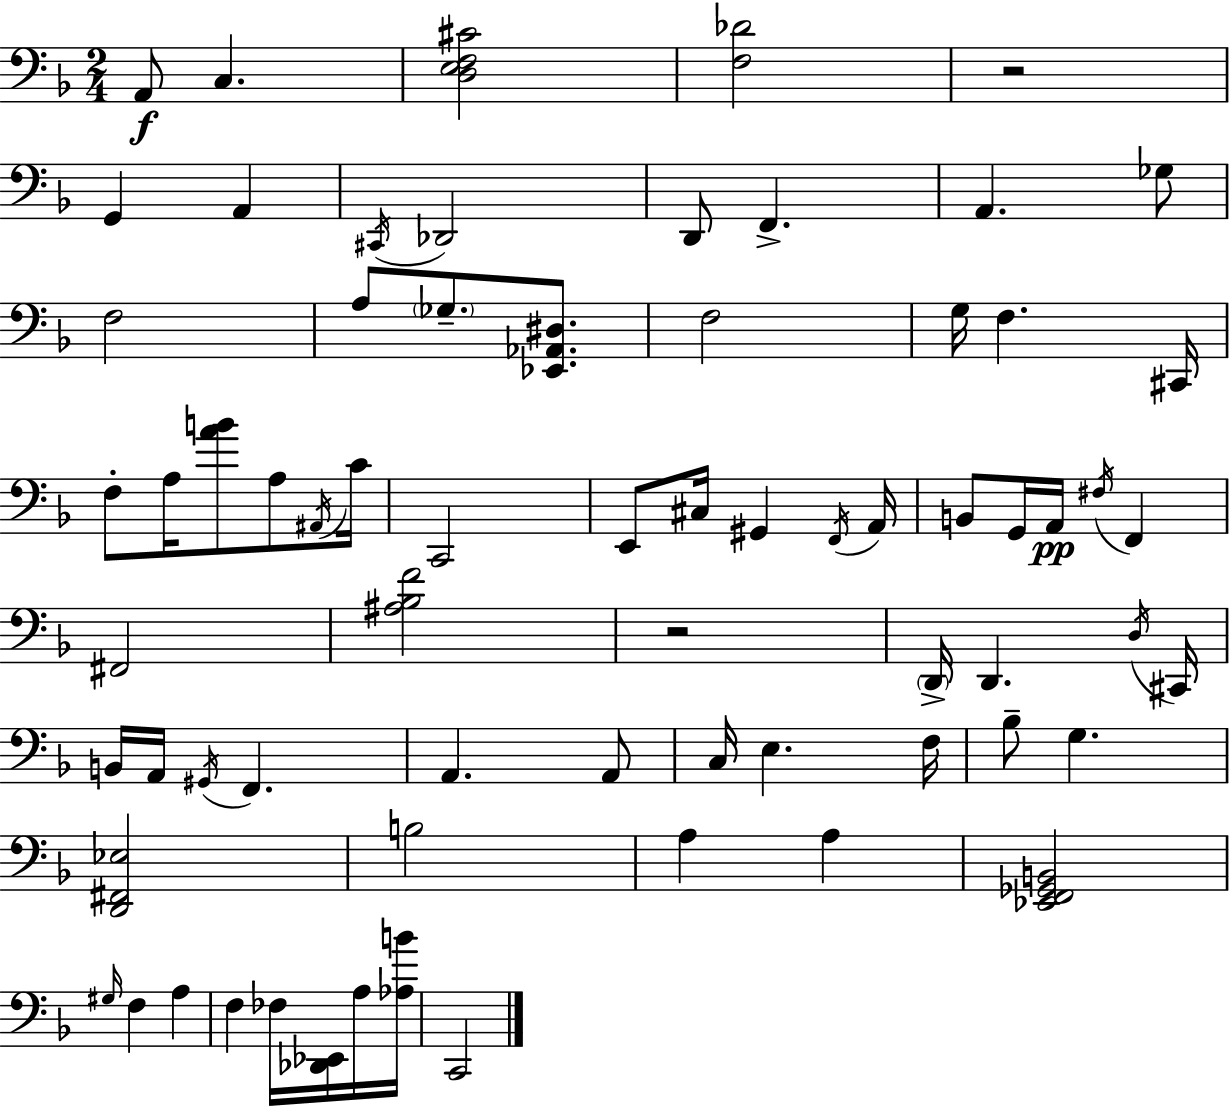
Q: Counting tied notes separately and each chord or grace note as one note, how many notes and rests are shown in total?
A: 70